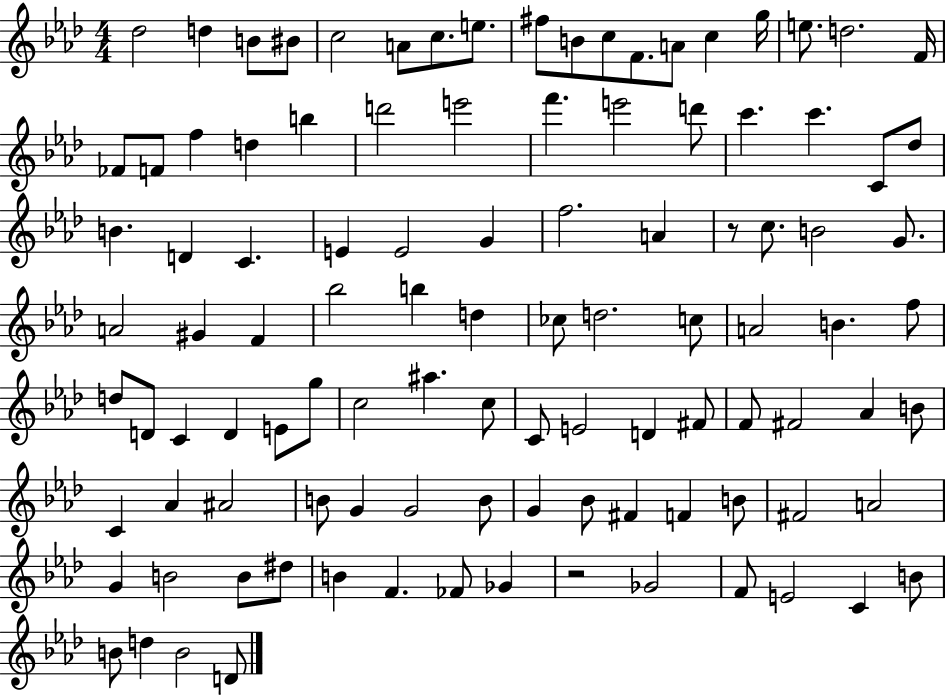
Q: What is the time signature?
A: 4/4